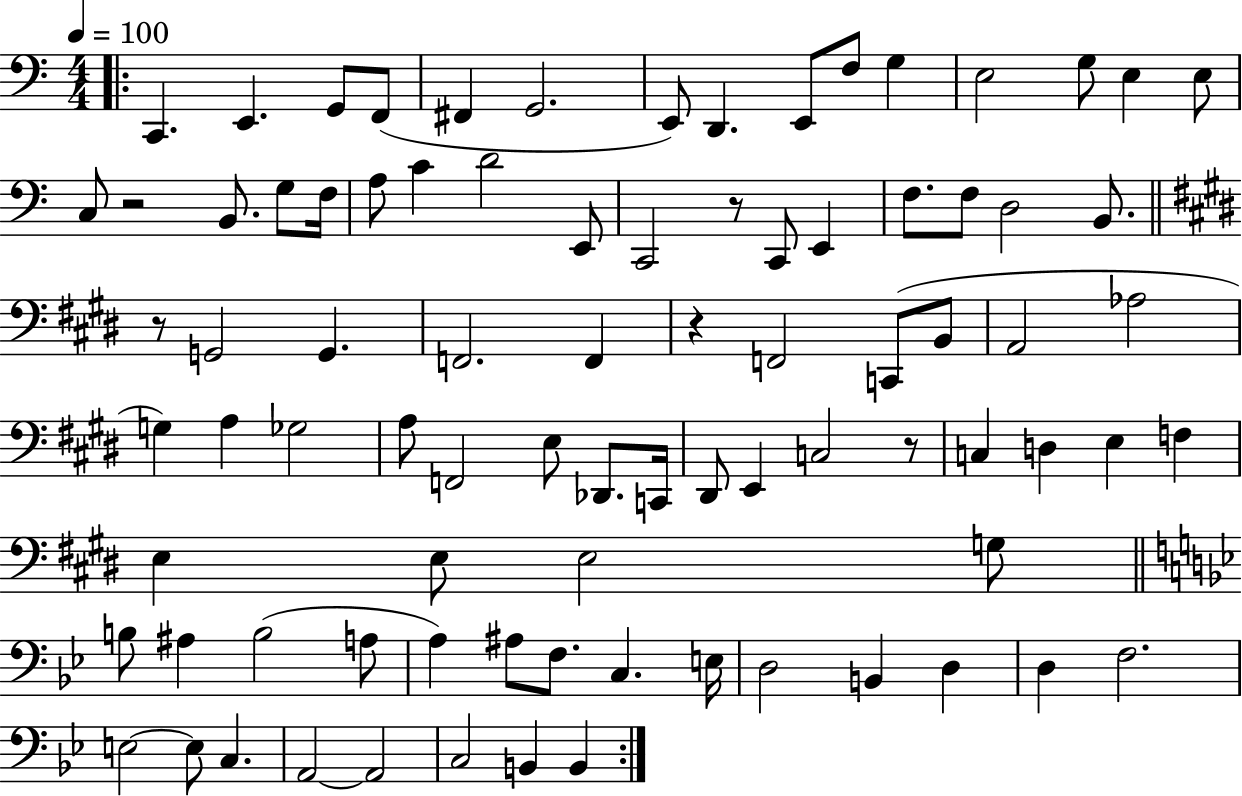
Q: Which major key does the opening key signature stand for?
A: C major